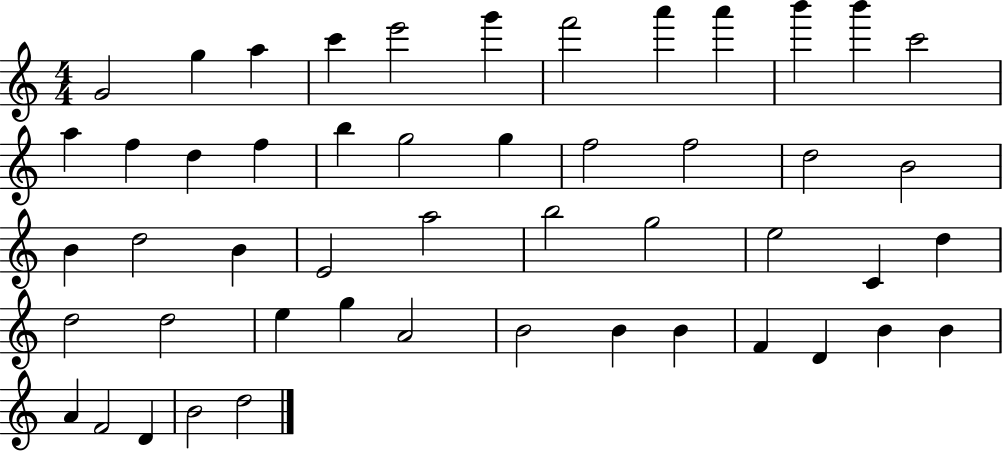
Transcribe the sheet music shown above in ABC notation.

X:1
T:
M:4/4
L:1/8
K:C
G4 g2 a2 | c'2 e'4 g'2 | f'4 a'2 a'2 | b'2 b'2 c'4 |
a2 f2 d2 f2 | b2 g4 g2 | f4 f4 | d4 B4 |
B2 d4 B2 | E4 a4 | b4 g4 | e4 C2 d2 |
d4 d4 | e2 g2 A4 | B4 B2 B2 | F2 D2 B2 B2 |
A2 F4 D2 | B4 d4 |]